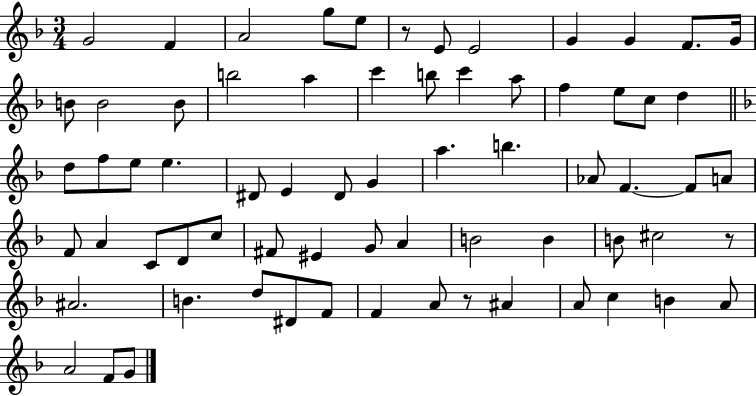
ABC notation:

X:1
T:
M:3/4
L:1/8
K:F
G4 F2 | A4 g e | z E E4 | G2 G2 F3/2 G/2 |
=B =B4 =B | =b4 a2 | c'2 =b c'2 a | f2 e c d2 ||
K:F
d f e e3 | ^D E2 ^D G2 | a3 =b3 | _A F3- F =A |
F A2 C D c | ^F ^E2 G A2 | =B4 =B2 | =B ^c4 z |
^A6 | =B3 d ^D F | F2 A z ^A2 | A c2 =B2 A |
A4 F G |]